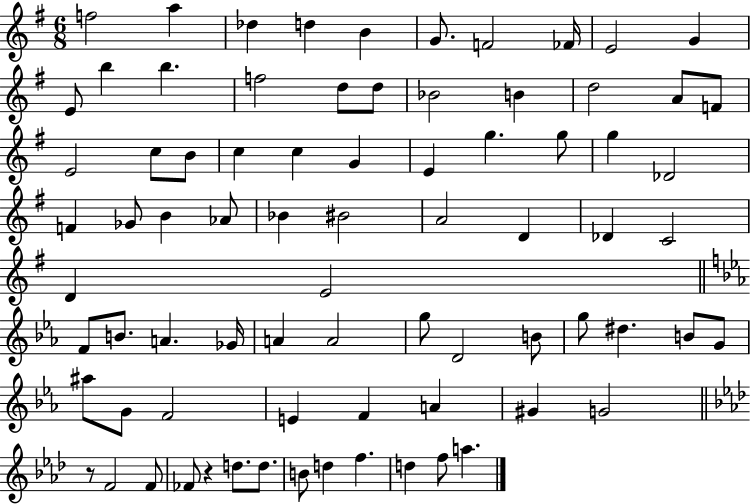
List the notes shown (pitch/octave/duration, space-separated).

F5/h A5/q Db5/q D5/q B4/q G4/e. F4/h Fb4/s E4/h G4/q E4/e B5/q B5/q. F5/h D5/e D5/e Bb4/h B4/q D5/h A4/e F4/e E4/h C5/e B4/e C5/q C5/q G4/q E4/q G5/q. G5/e G5/q Db4/h F4/q Gb4/e B4/q Ab4/e Bb4/q B#4/h A4/h D4/q Db4/q C4/h D4/q E4/h F4/e B4/e. A4/q. Gb4/s A4/q A4/h G5/e D4/h B4/e G5/e D#5/q. B4/e G4/e A#5/e G4/e F4/h E4/q F4/q A4/q G#4/q G4/h R/e F4/h F4/e Fb4/e R/q D5/e. D5/e. B4/e D5/q F5/q. D5/q F5/e A5/q.